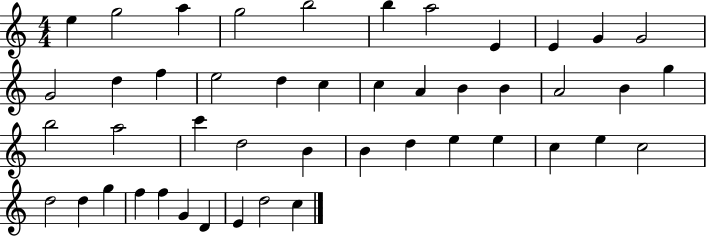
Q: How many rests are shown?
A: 0